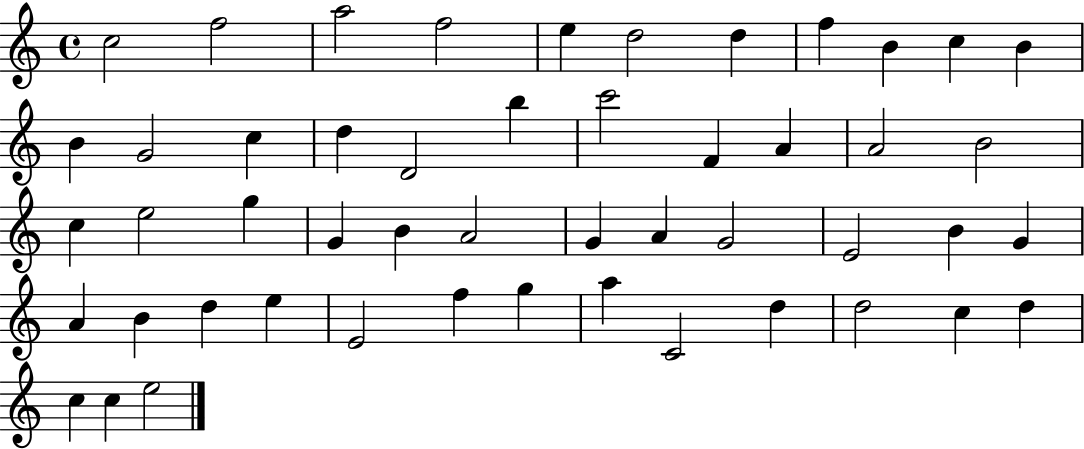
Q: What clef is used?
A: treble